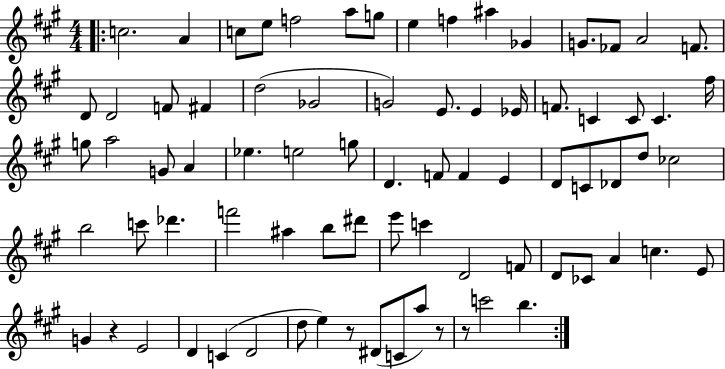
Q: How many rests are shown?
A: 4